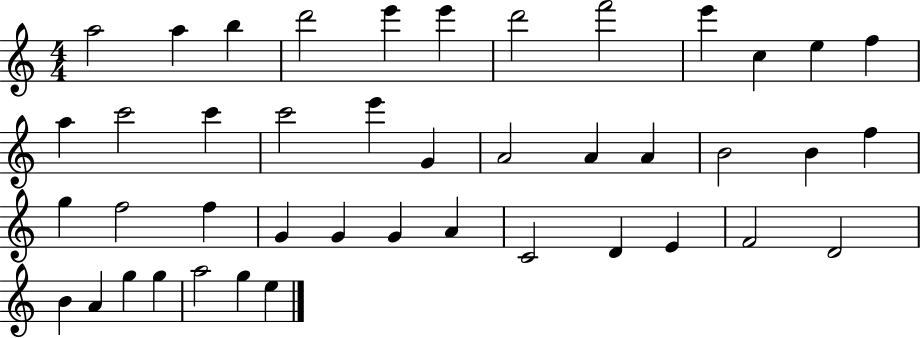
{
  \clef treble
  \numericTimeSignature
  \time 4/4
  \key c \major
  a''2 a''4 b''4 | d'''2 e'''4 e'''4 | d'''2 f'''2 | e'''4 c''4 e''4 f''4 | \break a''4 c'''2 c'''4 | c'''2 e'''4 g'4 | a'2 a'4 a'4 | b'2 b'4 f''4 | \break g''4 f''2 f''4 | g'4 g'4 g'4 a'4 | c'2 d'4 e'4 | f'2 d'2 | \break b'4 a'4 g''4 g''4 | a''2 g''4 e''4 | \bar "|."
}